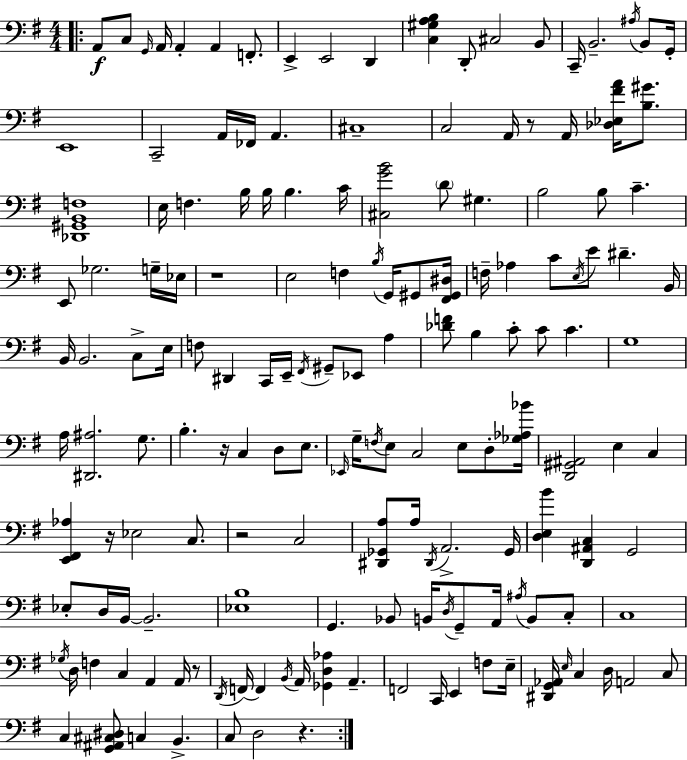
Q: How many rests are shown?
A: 7